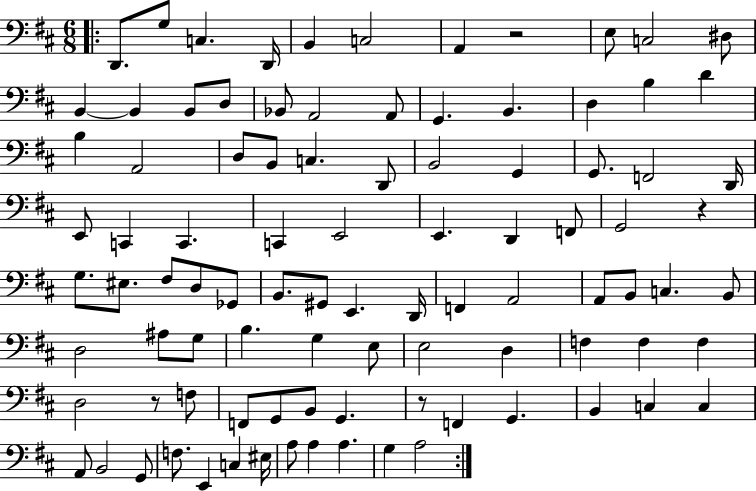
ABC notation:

X:1
T:
M:6/8
L:1/8
K:D clef=bass
|: D,,3/2 G, =C,3 D,,/2 | B,,2 =C,4 | A,,2 z4 | E, =C,4 ^D, |
B,,2- B,,2 B,, D, | _B,, A,,4 A,, | G,,3 B,,3 | D,2 B,2 D2 |
B,2 A,,4 | D, B,, =C,3 D,, | B,,4 G,,2 | G,,3/2 =F,,4 D,,/2 |
E,, =C,,2 =C,,3 | =C,,2 E,,4 | E,,3 D,,2 =F,, | G,,4 z2 |
G,3/2 ^E,3/2 F, D, _G,, | B,,3/2 ^G,, E,,3 D,,/2 | =F,,2 A,,4 | A,, B,, =C,3 B,, |
D,4 ^A, G, | B,3 G,2 E, | E,4 D,2 | =F,2 =F,2 =F,2 |
D,4 z =F, | =F,, G,, B,, G,,3 | z =F,,2 G,,3 | B,,2 =C,2 =C,2 |
A,, B,,4 G,, | =F,3/2 E,,2 =C,2 ^E,/2 | A, A,2 A,3 | G,2 A,4 :|